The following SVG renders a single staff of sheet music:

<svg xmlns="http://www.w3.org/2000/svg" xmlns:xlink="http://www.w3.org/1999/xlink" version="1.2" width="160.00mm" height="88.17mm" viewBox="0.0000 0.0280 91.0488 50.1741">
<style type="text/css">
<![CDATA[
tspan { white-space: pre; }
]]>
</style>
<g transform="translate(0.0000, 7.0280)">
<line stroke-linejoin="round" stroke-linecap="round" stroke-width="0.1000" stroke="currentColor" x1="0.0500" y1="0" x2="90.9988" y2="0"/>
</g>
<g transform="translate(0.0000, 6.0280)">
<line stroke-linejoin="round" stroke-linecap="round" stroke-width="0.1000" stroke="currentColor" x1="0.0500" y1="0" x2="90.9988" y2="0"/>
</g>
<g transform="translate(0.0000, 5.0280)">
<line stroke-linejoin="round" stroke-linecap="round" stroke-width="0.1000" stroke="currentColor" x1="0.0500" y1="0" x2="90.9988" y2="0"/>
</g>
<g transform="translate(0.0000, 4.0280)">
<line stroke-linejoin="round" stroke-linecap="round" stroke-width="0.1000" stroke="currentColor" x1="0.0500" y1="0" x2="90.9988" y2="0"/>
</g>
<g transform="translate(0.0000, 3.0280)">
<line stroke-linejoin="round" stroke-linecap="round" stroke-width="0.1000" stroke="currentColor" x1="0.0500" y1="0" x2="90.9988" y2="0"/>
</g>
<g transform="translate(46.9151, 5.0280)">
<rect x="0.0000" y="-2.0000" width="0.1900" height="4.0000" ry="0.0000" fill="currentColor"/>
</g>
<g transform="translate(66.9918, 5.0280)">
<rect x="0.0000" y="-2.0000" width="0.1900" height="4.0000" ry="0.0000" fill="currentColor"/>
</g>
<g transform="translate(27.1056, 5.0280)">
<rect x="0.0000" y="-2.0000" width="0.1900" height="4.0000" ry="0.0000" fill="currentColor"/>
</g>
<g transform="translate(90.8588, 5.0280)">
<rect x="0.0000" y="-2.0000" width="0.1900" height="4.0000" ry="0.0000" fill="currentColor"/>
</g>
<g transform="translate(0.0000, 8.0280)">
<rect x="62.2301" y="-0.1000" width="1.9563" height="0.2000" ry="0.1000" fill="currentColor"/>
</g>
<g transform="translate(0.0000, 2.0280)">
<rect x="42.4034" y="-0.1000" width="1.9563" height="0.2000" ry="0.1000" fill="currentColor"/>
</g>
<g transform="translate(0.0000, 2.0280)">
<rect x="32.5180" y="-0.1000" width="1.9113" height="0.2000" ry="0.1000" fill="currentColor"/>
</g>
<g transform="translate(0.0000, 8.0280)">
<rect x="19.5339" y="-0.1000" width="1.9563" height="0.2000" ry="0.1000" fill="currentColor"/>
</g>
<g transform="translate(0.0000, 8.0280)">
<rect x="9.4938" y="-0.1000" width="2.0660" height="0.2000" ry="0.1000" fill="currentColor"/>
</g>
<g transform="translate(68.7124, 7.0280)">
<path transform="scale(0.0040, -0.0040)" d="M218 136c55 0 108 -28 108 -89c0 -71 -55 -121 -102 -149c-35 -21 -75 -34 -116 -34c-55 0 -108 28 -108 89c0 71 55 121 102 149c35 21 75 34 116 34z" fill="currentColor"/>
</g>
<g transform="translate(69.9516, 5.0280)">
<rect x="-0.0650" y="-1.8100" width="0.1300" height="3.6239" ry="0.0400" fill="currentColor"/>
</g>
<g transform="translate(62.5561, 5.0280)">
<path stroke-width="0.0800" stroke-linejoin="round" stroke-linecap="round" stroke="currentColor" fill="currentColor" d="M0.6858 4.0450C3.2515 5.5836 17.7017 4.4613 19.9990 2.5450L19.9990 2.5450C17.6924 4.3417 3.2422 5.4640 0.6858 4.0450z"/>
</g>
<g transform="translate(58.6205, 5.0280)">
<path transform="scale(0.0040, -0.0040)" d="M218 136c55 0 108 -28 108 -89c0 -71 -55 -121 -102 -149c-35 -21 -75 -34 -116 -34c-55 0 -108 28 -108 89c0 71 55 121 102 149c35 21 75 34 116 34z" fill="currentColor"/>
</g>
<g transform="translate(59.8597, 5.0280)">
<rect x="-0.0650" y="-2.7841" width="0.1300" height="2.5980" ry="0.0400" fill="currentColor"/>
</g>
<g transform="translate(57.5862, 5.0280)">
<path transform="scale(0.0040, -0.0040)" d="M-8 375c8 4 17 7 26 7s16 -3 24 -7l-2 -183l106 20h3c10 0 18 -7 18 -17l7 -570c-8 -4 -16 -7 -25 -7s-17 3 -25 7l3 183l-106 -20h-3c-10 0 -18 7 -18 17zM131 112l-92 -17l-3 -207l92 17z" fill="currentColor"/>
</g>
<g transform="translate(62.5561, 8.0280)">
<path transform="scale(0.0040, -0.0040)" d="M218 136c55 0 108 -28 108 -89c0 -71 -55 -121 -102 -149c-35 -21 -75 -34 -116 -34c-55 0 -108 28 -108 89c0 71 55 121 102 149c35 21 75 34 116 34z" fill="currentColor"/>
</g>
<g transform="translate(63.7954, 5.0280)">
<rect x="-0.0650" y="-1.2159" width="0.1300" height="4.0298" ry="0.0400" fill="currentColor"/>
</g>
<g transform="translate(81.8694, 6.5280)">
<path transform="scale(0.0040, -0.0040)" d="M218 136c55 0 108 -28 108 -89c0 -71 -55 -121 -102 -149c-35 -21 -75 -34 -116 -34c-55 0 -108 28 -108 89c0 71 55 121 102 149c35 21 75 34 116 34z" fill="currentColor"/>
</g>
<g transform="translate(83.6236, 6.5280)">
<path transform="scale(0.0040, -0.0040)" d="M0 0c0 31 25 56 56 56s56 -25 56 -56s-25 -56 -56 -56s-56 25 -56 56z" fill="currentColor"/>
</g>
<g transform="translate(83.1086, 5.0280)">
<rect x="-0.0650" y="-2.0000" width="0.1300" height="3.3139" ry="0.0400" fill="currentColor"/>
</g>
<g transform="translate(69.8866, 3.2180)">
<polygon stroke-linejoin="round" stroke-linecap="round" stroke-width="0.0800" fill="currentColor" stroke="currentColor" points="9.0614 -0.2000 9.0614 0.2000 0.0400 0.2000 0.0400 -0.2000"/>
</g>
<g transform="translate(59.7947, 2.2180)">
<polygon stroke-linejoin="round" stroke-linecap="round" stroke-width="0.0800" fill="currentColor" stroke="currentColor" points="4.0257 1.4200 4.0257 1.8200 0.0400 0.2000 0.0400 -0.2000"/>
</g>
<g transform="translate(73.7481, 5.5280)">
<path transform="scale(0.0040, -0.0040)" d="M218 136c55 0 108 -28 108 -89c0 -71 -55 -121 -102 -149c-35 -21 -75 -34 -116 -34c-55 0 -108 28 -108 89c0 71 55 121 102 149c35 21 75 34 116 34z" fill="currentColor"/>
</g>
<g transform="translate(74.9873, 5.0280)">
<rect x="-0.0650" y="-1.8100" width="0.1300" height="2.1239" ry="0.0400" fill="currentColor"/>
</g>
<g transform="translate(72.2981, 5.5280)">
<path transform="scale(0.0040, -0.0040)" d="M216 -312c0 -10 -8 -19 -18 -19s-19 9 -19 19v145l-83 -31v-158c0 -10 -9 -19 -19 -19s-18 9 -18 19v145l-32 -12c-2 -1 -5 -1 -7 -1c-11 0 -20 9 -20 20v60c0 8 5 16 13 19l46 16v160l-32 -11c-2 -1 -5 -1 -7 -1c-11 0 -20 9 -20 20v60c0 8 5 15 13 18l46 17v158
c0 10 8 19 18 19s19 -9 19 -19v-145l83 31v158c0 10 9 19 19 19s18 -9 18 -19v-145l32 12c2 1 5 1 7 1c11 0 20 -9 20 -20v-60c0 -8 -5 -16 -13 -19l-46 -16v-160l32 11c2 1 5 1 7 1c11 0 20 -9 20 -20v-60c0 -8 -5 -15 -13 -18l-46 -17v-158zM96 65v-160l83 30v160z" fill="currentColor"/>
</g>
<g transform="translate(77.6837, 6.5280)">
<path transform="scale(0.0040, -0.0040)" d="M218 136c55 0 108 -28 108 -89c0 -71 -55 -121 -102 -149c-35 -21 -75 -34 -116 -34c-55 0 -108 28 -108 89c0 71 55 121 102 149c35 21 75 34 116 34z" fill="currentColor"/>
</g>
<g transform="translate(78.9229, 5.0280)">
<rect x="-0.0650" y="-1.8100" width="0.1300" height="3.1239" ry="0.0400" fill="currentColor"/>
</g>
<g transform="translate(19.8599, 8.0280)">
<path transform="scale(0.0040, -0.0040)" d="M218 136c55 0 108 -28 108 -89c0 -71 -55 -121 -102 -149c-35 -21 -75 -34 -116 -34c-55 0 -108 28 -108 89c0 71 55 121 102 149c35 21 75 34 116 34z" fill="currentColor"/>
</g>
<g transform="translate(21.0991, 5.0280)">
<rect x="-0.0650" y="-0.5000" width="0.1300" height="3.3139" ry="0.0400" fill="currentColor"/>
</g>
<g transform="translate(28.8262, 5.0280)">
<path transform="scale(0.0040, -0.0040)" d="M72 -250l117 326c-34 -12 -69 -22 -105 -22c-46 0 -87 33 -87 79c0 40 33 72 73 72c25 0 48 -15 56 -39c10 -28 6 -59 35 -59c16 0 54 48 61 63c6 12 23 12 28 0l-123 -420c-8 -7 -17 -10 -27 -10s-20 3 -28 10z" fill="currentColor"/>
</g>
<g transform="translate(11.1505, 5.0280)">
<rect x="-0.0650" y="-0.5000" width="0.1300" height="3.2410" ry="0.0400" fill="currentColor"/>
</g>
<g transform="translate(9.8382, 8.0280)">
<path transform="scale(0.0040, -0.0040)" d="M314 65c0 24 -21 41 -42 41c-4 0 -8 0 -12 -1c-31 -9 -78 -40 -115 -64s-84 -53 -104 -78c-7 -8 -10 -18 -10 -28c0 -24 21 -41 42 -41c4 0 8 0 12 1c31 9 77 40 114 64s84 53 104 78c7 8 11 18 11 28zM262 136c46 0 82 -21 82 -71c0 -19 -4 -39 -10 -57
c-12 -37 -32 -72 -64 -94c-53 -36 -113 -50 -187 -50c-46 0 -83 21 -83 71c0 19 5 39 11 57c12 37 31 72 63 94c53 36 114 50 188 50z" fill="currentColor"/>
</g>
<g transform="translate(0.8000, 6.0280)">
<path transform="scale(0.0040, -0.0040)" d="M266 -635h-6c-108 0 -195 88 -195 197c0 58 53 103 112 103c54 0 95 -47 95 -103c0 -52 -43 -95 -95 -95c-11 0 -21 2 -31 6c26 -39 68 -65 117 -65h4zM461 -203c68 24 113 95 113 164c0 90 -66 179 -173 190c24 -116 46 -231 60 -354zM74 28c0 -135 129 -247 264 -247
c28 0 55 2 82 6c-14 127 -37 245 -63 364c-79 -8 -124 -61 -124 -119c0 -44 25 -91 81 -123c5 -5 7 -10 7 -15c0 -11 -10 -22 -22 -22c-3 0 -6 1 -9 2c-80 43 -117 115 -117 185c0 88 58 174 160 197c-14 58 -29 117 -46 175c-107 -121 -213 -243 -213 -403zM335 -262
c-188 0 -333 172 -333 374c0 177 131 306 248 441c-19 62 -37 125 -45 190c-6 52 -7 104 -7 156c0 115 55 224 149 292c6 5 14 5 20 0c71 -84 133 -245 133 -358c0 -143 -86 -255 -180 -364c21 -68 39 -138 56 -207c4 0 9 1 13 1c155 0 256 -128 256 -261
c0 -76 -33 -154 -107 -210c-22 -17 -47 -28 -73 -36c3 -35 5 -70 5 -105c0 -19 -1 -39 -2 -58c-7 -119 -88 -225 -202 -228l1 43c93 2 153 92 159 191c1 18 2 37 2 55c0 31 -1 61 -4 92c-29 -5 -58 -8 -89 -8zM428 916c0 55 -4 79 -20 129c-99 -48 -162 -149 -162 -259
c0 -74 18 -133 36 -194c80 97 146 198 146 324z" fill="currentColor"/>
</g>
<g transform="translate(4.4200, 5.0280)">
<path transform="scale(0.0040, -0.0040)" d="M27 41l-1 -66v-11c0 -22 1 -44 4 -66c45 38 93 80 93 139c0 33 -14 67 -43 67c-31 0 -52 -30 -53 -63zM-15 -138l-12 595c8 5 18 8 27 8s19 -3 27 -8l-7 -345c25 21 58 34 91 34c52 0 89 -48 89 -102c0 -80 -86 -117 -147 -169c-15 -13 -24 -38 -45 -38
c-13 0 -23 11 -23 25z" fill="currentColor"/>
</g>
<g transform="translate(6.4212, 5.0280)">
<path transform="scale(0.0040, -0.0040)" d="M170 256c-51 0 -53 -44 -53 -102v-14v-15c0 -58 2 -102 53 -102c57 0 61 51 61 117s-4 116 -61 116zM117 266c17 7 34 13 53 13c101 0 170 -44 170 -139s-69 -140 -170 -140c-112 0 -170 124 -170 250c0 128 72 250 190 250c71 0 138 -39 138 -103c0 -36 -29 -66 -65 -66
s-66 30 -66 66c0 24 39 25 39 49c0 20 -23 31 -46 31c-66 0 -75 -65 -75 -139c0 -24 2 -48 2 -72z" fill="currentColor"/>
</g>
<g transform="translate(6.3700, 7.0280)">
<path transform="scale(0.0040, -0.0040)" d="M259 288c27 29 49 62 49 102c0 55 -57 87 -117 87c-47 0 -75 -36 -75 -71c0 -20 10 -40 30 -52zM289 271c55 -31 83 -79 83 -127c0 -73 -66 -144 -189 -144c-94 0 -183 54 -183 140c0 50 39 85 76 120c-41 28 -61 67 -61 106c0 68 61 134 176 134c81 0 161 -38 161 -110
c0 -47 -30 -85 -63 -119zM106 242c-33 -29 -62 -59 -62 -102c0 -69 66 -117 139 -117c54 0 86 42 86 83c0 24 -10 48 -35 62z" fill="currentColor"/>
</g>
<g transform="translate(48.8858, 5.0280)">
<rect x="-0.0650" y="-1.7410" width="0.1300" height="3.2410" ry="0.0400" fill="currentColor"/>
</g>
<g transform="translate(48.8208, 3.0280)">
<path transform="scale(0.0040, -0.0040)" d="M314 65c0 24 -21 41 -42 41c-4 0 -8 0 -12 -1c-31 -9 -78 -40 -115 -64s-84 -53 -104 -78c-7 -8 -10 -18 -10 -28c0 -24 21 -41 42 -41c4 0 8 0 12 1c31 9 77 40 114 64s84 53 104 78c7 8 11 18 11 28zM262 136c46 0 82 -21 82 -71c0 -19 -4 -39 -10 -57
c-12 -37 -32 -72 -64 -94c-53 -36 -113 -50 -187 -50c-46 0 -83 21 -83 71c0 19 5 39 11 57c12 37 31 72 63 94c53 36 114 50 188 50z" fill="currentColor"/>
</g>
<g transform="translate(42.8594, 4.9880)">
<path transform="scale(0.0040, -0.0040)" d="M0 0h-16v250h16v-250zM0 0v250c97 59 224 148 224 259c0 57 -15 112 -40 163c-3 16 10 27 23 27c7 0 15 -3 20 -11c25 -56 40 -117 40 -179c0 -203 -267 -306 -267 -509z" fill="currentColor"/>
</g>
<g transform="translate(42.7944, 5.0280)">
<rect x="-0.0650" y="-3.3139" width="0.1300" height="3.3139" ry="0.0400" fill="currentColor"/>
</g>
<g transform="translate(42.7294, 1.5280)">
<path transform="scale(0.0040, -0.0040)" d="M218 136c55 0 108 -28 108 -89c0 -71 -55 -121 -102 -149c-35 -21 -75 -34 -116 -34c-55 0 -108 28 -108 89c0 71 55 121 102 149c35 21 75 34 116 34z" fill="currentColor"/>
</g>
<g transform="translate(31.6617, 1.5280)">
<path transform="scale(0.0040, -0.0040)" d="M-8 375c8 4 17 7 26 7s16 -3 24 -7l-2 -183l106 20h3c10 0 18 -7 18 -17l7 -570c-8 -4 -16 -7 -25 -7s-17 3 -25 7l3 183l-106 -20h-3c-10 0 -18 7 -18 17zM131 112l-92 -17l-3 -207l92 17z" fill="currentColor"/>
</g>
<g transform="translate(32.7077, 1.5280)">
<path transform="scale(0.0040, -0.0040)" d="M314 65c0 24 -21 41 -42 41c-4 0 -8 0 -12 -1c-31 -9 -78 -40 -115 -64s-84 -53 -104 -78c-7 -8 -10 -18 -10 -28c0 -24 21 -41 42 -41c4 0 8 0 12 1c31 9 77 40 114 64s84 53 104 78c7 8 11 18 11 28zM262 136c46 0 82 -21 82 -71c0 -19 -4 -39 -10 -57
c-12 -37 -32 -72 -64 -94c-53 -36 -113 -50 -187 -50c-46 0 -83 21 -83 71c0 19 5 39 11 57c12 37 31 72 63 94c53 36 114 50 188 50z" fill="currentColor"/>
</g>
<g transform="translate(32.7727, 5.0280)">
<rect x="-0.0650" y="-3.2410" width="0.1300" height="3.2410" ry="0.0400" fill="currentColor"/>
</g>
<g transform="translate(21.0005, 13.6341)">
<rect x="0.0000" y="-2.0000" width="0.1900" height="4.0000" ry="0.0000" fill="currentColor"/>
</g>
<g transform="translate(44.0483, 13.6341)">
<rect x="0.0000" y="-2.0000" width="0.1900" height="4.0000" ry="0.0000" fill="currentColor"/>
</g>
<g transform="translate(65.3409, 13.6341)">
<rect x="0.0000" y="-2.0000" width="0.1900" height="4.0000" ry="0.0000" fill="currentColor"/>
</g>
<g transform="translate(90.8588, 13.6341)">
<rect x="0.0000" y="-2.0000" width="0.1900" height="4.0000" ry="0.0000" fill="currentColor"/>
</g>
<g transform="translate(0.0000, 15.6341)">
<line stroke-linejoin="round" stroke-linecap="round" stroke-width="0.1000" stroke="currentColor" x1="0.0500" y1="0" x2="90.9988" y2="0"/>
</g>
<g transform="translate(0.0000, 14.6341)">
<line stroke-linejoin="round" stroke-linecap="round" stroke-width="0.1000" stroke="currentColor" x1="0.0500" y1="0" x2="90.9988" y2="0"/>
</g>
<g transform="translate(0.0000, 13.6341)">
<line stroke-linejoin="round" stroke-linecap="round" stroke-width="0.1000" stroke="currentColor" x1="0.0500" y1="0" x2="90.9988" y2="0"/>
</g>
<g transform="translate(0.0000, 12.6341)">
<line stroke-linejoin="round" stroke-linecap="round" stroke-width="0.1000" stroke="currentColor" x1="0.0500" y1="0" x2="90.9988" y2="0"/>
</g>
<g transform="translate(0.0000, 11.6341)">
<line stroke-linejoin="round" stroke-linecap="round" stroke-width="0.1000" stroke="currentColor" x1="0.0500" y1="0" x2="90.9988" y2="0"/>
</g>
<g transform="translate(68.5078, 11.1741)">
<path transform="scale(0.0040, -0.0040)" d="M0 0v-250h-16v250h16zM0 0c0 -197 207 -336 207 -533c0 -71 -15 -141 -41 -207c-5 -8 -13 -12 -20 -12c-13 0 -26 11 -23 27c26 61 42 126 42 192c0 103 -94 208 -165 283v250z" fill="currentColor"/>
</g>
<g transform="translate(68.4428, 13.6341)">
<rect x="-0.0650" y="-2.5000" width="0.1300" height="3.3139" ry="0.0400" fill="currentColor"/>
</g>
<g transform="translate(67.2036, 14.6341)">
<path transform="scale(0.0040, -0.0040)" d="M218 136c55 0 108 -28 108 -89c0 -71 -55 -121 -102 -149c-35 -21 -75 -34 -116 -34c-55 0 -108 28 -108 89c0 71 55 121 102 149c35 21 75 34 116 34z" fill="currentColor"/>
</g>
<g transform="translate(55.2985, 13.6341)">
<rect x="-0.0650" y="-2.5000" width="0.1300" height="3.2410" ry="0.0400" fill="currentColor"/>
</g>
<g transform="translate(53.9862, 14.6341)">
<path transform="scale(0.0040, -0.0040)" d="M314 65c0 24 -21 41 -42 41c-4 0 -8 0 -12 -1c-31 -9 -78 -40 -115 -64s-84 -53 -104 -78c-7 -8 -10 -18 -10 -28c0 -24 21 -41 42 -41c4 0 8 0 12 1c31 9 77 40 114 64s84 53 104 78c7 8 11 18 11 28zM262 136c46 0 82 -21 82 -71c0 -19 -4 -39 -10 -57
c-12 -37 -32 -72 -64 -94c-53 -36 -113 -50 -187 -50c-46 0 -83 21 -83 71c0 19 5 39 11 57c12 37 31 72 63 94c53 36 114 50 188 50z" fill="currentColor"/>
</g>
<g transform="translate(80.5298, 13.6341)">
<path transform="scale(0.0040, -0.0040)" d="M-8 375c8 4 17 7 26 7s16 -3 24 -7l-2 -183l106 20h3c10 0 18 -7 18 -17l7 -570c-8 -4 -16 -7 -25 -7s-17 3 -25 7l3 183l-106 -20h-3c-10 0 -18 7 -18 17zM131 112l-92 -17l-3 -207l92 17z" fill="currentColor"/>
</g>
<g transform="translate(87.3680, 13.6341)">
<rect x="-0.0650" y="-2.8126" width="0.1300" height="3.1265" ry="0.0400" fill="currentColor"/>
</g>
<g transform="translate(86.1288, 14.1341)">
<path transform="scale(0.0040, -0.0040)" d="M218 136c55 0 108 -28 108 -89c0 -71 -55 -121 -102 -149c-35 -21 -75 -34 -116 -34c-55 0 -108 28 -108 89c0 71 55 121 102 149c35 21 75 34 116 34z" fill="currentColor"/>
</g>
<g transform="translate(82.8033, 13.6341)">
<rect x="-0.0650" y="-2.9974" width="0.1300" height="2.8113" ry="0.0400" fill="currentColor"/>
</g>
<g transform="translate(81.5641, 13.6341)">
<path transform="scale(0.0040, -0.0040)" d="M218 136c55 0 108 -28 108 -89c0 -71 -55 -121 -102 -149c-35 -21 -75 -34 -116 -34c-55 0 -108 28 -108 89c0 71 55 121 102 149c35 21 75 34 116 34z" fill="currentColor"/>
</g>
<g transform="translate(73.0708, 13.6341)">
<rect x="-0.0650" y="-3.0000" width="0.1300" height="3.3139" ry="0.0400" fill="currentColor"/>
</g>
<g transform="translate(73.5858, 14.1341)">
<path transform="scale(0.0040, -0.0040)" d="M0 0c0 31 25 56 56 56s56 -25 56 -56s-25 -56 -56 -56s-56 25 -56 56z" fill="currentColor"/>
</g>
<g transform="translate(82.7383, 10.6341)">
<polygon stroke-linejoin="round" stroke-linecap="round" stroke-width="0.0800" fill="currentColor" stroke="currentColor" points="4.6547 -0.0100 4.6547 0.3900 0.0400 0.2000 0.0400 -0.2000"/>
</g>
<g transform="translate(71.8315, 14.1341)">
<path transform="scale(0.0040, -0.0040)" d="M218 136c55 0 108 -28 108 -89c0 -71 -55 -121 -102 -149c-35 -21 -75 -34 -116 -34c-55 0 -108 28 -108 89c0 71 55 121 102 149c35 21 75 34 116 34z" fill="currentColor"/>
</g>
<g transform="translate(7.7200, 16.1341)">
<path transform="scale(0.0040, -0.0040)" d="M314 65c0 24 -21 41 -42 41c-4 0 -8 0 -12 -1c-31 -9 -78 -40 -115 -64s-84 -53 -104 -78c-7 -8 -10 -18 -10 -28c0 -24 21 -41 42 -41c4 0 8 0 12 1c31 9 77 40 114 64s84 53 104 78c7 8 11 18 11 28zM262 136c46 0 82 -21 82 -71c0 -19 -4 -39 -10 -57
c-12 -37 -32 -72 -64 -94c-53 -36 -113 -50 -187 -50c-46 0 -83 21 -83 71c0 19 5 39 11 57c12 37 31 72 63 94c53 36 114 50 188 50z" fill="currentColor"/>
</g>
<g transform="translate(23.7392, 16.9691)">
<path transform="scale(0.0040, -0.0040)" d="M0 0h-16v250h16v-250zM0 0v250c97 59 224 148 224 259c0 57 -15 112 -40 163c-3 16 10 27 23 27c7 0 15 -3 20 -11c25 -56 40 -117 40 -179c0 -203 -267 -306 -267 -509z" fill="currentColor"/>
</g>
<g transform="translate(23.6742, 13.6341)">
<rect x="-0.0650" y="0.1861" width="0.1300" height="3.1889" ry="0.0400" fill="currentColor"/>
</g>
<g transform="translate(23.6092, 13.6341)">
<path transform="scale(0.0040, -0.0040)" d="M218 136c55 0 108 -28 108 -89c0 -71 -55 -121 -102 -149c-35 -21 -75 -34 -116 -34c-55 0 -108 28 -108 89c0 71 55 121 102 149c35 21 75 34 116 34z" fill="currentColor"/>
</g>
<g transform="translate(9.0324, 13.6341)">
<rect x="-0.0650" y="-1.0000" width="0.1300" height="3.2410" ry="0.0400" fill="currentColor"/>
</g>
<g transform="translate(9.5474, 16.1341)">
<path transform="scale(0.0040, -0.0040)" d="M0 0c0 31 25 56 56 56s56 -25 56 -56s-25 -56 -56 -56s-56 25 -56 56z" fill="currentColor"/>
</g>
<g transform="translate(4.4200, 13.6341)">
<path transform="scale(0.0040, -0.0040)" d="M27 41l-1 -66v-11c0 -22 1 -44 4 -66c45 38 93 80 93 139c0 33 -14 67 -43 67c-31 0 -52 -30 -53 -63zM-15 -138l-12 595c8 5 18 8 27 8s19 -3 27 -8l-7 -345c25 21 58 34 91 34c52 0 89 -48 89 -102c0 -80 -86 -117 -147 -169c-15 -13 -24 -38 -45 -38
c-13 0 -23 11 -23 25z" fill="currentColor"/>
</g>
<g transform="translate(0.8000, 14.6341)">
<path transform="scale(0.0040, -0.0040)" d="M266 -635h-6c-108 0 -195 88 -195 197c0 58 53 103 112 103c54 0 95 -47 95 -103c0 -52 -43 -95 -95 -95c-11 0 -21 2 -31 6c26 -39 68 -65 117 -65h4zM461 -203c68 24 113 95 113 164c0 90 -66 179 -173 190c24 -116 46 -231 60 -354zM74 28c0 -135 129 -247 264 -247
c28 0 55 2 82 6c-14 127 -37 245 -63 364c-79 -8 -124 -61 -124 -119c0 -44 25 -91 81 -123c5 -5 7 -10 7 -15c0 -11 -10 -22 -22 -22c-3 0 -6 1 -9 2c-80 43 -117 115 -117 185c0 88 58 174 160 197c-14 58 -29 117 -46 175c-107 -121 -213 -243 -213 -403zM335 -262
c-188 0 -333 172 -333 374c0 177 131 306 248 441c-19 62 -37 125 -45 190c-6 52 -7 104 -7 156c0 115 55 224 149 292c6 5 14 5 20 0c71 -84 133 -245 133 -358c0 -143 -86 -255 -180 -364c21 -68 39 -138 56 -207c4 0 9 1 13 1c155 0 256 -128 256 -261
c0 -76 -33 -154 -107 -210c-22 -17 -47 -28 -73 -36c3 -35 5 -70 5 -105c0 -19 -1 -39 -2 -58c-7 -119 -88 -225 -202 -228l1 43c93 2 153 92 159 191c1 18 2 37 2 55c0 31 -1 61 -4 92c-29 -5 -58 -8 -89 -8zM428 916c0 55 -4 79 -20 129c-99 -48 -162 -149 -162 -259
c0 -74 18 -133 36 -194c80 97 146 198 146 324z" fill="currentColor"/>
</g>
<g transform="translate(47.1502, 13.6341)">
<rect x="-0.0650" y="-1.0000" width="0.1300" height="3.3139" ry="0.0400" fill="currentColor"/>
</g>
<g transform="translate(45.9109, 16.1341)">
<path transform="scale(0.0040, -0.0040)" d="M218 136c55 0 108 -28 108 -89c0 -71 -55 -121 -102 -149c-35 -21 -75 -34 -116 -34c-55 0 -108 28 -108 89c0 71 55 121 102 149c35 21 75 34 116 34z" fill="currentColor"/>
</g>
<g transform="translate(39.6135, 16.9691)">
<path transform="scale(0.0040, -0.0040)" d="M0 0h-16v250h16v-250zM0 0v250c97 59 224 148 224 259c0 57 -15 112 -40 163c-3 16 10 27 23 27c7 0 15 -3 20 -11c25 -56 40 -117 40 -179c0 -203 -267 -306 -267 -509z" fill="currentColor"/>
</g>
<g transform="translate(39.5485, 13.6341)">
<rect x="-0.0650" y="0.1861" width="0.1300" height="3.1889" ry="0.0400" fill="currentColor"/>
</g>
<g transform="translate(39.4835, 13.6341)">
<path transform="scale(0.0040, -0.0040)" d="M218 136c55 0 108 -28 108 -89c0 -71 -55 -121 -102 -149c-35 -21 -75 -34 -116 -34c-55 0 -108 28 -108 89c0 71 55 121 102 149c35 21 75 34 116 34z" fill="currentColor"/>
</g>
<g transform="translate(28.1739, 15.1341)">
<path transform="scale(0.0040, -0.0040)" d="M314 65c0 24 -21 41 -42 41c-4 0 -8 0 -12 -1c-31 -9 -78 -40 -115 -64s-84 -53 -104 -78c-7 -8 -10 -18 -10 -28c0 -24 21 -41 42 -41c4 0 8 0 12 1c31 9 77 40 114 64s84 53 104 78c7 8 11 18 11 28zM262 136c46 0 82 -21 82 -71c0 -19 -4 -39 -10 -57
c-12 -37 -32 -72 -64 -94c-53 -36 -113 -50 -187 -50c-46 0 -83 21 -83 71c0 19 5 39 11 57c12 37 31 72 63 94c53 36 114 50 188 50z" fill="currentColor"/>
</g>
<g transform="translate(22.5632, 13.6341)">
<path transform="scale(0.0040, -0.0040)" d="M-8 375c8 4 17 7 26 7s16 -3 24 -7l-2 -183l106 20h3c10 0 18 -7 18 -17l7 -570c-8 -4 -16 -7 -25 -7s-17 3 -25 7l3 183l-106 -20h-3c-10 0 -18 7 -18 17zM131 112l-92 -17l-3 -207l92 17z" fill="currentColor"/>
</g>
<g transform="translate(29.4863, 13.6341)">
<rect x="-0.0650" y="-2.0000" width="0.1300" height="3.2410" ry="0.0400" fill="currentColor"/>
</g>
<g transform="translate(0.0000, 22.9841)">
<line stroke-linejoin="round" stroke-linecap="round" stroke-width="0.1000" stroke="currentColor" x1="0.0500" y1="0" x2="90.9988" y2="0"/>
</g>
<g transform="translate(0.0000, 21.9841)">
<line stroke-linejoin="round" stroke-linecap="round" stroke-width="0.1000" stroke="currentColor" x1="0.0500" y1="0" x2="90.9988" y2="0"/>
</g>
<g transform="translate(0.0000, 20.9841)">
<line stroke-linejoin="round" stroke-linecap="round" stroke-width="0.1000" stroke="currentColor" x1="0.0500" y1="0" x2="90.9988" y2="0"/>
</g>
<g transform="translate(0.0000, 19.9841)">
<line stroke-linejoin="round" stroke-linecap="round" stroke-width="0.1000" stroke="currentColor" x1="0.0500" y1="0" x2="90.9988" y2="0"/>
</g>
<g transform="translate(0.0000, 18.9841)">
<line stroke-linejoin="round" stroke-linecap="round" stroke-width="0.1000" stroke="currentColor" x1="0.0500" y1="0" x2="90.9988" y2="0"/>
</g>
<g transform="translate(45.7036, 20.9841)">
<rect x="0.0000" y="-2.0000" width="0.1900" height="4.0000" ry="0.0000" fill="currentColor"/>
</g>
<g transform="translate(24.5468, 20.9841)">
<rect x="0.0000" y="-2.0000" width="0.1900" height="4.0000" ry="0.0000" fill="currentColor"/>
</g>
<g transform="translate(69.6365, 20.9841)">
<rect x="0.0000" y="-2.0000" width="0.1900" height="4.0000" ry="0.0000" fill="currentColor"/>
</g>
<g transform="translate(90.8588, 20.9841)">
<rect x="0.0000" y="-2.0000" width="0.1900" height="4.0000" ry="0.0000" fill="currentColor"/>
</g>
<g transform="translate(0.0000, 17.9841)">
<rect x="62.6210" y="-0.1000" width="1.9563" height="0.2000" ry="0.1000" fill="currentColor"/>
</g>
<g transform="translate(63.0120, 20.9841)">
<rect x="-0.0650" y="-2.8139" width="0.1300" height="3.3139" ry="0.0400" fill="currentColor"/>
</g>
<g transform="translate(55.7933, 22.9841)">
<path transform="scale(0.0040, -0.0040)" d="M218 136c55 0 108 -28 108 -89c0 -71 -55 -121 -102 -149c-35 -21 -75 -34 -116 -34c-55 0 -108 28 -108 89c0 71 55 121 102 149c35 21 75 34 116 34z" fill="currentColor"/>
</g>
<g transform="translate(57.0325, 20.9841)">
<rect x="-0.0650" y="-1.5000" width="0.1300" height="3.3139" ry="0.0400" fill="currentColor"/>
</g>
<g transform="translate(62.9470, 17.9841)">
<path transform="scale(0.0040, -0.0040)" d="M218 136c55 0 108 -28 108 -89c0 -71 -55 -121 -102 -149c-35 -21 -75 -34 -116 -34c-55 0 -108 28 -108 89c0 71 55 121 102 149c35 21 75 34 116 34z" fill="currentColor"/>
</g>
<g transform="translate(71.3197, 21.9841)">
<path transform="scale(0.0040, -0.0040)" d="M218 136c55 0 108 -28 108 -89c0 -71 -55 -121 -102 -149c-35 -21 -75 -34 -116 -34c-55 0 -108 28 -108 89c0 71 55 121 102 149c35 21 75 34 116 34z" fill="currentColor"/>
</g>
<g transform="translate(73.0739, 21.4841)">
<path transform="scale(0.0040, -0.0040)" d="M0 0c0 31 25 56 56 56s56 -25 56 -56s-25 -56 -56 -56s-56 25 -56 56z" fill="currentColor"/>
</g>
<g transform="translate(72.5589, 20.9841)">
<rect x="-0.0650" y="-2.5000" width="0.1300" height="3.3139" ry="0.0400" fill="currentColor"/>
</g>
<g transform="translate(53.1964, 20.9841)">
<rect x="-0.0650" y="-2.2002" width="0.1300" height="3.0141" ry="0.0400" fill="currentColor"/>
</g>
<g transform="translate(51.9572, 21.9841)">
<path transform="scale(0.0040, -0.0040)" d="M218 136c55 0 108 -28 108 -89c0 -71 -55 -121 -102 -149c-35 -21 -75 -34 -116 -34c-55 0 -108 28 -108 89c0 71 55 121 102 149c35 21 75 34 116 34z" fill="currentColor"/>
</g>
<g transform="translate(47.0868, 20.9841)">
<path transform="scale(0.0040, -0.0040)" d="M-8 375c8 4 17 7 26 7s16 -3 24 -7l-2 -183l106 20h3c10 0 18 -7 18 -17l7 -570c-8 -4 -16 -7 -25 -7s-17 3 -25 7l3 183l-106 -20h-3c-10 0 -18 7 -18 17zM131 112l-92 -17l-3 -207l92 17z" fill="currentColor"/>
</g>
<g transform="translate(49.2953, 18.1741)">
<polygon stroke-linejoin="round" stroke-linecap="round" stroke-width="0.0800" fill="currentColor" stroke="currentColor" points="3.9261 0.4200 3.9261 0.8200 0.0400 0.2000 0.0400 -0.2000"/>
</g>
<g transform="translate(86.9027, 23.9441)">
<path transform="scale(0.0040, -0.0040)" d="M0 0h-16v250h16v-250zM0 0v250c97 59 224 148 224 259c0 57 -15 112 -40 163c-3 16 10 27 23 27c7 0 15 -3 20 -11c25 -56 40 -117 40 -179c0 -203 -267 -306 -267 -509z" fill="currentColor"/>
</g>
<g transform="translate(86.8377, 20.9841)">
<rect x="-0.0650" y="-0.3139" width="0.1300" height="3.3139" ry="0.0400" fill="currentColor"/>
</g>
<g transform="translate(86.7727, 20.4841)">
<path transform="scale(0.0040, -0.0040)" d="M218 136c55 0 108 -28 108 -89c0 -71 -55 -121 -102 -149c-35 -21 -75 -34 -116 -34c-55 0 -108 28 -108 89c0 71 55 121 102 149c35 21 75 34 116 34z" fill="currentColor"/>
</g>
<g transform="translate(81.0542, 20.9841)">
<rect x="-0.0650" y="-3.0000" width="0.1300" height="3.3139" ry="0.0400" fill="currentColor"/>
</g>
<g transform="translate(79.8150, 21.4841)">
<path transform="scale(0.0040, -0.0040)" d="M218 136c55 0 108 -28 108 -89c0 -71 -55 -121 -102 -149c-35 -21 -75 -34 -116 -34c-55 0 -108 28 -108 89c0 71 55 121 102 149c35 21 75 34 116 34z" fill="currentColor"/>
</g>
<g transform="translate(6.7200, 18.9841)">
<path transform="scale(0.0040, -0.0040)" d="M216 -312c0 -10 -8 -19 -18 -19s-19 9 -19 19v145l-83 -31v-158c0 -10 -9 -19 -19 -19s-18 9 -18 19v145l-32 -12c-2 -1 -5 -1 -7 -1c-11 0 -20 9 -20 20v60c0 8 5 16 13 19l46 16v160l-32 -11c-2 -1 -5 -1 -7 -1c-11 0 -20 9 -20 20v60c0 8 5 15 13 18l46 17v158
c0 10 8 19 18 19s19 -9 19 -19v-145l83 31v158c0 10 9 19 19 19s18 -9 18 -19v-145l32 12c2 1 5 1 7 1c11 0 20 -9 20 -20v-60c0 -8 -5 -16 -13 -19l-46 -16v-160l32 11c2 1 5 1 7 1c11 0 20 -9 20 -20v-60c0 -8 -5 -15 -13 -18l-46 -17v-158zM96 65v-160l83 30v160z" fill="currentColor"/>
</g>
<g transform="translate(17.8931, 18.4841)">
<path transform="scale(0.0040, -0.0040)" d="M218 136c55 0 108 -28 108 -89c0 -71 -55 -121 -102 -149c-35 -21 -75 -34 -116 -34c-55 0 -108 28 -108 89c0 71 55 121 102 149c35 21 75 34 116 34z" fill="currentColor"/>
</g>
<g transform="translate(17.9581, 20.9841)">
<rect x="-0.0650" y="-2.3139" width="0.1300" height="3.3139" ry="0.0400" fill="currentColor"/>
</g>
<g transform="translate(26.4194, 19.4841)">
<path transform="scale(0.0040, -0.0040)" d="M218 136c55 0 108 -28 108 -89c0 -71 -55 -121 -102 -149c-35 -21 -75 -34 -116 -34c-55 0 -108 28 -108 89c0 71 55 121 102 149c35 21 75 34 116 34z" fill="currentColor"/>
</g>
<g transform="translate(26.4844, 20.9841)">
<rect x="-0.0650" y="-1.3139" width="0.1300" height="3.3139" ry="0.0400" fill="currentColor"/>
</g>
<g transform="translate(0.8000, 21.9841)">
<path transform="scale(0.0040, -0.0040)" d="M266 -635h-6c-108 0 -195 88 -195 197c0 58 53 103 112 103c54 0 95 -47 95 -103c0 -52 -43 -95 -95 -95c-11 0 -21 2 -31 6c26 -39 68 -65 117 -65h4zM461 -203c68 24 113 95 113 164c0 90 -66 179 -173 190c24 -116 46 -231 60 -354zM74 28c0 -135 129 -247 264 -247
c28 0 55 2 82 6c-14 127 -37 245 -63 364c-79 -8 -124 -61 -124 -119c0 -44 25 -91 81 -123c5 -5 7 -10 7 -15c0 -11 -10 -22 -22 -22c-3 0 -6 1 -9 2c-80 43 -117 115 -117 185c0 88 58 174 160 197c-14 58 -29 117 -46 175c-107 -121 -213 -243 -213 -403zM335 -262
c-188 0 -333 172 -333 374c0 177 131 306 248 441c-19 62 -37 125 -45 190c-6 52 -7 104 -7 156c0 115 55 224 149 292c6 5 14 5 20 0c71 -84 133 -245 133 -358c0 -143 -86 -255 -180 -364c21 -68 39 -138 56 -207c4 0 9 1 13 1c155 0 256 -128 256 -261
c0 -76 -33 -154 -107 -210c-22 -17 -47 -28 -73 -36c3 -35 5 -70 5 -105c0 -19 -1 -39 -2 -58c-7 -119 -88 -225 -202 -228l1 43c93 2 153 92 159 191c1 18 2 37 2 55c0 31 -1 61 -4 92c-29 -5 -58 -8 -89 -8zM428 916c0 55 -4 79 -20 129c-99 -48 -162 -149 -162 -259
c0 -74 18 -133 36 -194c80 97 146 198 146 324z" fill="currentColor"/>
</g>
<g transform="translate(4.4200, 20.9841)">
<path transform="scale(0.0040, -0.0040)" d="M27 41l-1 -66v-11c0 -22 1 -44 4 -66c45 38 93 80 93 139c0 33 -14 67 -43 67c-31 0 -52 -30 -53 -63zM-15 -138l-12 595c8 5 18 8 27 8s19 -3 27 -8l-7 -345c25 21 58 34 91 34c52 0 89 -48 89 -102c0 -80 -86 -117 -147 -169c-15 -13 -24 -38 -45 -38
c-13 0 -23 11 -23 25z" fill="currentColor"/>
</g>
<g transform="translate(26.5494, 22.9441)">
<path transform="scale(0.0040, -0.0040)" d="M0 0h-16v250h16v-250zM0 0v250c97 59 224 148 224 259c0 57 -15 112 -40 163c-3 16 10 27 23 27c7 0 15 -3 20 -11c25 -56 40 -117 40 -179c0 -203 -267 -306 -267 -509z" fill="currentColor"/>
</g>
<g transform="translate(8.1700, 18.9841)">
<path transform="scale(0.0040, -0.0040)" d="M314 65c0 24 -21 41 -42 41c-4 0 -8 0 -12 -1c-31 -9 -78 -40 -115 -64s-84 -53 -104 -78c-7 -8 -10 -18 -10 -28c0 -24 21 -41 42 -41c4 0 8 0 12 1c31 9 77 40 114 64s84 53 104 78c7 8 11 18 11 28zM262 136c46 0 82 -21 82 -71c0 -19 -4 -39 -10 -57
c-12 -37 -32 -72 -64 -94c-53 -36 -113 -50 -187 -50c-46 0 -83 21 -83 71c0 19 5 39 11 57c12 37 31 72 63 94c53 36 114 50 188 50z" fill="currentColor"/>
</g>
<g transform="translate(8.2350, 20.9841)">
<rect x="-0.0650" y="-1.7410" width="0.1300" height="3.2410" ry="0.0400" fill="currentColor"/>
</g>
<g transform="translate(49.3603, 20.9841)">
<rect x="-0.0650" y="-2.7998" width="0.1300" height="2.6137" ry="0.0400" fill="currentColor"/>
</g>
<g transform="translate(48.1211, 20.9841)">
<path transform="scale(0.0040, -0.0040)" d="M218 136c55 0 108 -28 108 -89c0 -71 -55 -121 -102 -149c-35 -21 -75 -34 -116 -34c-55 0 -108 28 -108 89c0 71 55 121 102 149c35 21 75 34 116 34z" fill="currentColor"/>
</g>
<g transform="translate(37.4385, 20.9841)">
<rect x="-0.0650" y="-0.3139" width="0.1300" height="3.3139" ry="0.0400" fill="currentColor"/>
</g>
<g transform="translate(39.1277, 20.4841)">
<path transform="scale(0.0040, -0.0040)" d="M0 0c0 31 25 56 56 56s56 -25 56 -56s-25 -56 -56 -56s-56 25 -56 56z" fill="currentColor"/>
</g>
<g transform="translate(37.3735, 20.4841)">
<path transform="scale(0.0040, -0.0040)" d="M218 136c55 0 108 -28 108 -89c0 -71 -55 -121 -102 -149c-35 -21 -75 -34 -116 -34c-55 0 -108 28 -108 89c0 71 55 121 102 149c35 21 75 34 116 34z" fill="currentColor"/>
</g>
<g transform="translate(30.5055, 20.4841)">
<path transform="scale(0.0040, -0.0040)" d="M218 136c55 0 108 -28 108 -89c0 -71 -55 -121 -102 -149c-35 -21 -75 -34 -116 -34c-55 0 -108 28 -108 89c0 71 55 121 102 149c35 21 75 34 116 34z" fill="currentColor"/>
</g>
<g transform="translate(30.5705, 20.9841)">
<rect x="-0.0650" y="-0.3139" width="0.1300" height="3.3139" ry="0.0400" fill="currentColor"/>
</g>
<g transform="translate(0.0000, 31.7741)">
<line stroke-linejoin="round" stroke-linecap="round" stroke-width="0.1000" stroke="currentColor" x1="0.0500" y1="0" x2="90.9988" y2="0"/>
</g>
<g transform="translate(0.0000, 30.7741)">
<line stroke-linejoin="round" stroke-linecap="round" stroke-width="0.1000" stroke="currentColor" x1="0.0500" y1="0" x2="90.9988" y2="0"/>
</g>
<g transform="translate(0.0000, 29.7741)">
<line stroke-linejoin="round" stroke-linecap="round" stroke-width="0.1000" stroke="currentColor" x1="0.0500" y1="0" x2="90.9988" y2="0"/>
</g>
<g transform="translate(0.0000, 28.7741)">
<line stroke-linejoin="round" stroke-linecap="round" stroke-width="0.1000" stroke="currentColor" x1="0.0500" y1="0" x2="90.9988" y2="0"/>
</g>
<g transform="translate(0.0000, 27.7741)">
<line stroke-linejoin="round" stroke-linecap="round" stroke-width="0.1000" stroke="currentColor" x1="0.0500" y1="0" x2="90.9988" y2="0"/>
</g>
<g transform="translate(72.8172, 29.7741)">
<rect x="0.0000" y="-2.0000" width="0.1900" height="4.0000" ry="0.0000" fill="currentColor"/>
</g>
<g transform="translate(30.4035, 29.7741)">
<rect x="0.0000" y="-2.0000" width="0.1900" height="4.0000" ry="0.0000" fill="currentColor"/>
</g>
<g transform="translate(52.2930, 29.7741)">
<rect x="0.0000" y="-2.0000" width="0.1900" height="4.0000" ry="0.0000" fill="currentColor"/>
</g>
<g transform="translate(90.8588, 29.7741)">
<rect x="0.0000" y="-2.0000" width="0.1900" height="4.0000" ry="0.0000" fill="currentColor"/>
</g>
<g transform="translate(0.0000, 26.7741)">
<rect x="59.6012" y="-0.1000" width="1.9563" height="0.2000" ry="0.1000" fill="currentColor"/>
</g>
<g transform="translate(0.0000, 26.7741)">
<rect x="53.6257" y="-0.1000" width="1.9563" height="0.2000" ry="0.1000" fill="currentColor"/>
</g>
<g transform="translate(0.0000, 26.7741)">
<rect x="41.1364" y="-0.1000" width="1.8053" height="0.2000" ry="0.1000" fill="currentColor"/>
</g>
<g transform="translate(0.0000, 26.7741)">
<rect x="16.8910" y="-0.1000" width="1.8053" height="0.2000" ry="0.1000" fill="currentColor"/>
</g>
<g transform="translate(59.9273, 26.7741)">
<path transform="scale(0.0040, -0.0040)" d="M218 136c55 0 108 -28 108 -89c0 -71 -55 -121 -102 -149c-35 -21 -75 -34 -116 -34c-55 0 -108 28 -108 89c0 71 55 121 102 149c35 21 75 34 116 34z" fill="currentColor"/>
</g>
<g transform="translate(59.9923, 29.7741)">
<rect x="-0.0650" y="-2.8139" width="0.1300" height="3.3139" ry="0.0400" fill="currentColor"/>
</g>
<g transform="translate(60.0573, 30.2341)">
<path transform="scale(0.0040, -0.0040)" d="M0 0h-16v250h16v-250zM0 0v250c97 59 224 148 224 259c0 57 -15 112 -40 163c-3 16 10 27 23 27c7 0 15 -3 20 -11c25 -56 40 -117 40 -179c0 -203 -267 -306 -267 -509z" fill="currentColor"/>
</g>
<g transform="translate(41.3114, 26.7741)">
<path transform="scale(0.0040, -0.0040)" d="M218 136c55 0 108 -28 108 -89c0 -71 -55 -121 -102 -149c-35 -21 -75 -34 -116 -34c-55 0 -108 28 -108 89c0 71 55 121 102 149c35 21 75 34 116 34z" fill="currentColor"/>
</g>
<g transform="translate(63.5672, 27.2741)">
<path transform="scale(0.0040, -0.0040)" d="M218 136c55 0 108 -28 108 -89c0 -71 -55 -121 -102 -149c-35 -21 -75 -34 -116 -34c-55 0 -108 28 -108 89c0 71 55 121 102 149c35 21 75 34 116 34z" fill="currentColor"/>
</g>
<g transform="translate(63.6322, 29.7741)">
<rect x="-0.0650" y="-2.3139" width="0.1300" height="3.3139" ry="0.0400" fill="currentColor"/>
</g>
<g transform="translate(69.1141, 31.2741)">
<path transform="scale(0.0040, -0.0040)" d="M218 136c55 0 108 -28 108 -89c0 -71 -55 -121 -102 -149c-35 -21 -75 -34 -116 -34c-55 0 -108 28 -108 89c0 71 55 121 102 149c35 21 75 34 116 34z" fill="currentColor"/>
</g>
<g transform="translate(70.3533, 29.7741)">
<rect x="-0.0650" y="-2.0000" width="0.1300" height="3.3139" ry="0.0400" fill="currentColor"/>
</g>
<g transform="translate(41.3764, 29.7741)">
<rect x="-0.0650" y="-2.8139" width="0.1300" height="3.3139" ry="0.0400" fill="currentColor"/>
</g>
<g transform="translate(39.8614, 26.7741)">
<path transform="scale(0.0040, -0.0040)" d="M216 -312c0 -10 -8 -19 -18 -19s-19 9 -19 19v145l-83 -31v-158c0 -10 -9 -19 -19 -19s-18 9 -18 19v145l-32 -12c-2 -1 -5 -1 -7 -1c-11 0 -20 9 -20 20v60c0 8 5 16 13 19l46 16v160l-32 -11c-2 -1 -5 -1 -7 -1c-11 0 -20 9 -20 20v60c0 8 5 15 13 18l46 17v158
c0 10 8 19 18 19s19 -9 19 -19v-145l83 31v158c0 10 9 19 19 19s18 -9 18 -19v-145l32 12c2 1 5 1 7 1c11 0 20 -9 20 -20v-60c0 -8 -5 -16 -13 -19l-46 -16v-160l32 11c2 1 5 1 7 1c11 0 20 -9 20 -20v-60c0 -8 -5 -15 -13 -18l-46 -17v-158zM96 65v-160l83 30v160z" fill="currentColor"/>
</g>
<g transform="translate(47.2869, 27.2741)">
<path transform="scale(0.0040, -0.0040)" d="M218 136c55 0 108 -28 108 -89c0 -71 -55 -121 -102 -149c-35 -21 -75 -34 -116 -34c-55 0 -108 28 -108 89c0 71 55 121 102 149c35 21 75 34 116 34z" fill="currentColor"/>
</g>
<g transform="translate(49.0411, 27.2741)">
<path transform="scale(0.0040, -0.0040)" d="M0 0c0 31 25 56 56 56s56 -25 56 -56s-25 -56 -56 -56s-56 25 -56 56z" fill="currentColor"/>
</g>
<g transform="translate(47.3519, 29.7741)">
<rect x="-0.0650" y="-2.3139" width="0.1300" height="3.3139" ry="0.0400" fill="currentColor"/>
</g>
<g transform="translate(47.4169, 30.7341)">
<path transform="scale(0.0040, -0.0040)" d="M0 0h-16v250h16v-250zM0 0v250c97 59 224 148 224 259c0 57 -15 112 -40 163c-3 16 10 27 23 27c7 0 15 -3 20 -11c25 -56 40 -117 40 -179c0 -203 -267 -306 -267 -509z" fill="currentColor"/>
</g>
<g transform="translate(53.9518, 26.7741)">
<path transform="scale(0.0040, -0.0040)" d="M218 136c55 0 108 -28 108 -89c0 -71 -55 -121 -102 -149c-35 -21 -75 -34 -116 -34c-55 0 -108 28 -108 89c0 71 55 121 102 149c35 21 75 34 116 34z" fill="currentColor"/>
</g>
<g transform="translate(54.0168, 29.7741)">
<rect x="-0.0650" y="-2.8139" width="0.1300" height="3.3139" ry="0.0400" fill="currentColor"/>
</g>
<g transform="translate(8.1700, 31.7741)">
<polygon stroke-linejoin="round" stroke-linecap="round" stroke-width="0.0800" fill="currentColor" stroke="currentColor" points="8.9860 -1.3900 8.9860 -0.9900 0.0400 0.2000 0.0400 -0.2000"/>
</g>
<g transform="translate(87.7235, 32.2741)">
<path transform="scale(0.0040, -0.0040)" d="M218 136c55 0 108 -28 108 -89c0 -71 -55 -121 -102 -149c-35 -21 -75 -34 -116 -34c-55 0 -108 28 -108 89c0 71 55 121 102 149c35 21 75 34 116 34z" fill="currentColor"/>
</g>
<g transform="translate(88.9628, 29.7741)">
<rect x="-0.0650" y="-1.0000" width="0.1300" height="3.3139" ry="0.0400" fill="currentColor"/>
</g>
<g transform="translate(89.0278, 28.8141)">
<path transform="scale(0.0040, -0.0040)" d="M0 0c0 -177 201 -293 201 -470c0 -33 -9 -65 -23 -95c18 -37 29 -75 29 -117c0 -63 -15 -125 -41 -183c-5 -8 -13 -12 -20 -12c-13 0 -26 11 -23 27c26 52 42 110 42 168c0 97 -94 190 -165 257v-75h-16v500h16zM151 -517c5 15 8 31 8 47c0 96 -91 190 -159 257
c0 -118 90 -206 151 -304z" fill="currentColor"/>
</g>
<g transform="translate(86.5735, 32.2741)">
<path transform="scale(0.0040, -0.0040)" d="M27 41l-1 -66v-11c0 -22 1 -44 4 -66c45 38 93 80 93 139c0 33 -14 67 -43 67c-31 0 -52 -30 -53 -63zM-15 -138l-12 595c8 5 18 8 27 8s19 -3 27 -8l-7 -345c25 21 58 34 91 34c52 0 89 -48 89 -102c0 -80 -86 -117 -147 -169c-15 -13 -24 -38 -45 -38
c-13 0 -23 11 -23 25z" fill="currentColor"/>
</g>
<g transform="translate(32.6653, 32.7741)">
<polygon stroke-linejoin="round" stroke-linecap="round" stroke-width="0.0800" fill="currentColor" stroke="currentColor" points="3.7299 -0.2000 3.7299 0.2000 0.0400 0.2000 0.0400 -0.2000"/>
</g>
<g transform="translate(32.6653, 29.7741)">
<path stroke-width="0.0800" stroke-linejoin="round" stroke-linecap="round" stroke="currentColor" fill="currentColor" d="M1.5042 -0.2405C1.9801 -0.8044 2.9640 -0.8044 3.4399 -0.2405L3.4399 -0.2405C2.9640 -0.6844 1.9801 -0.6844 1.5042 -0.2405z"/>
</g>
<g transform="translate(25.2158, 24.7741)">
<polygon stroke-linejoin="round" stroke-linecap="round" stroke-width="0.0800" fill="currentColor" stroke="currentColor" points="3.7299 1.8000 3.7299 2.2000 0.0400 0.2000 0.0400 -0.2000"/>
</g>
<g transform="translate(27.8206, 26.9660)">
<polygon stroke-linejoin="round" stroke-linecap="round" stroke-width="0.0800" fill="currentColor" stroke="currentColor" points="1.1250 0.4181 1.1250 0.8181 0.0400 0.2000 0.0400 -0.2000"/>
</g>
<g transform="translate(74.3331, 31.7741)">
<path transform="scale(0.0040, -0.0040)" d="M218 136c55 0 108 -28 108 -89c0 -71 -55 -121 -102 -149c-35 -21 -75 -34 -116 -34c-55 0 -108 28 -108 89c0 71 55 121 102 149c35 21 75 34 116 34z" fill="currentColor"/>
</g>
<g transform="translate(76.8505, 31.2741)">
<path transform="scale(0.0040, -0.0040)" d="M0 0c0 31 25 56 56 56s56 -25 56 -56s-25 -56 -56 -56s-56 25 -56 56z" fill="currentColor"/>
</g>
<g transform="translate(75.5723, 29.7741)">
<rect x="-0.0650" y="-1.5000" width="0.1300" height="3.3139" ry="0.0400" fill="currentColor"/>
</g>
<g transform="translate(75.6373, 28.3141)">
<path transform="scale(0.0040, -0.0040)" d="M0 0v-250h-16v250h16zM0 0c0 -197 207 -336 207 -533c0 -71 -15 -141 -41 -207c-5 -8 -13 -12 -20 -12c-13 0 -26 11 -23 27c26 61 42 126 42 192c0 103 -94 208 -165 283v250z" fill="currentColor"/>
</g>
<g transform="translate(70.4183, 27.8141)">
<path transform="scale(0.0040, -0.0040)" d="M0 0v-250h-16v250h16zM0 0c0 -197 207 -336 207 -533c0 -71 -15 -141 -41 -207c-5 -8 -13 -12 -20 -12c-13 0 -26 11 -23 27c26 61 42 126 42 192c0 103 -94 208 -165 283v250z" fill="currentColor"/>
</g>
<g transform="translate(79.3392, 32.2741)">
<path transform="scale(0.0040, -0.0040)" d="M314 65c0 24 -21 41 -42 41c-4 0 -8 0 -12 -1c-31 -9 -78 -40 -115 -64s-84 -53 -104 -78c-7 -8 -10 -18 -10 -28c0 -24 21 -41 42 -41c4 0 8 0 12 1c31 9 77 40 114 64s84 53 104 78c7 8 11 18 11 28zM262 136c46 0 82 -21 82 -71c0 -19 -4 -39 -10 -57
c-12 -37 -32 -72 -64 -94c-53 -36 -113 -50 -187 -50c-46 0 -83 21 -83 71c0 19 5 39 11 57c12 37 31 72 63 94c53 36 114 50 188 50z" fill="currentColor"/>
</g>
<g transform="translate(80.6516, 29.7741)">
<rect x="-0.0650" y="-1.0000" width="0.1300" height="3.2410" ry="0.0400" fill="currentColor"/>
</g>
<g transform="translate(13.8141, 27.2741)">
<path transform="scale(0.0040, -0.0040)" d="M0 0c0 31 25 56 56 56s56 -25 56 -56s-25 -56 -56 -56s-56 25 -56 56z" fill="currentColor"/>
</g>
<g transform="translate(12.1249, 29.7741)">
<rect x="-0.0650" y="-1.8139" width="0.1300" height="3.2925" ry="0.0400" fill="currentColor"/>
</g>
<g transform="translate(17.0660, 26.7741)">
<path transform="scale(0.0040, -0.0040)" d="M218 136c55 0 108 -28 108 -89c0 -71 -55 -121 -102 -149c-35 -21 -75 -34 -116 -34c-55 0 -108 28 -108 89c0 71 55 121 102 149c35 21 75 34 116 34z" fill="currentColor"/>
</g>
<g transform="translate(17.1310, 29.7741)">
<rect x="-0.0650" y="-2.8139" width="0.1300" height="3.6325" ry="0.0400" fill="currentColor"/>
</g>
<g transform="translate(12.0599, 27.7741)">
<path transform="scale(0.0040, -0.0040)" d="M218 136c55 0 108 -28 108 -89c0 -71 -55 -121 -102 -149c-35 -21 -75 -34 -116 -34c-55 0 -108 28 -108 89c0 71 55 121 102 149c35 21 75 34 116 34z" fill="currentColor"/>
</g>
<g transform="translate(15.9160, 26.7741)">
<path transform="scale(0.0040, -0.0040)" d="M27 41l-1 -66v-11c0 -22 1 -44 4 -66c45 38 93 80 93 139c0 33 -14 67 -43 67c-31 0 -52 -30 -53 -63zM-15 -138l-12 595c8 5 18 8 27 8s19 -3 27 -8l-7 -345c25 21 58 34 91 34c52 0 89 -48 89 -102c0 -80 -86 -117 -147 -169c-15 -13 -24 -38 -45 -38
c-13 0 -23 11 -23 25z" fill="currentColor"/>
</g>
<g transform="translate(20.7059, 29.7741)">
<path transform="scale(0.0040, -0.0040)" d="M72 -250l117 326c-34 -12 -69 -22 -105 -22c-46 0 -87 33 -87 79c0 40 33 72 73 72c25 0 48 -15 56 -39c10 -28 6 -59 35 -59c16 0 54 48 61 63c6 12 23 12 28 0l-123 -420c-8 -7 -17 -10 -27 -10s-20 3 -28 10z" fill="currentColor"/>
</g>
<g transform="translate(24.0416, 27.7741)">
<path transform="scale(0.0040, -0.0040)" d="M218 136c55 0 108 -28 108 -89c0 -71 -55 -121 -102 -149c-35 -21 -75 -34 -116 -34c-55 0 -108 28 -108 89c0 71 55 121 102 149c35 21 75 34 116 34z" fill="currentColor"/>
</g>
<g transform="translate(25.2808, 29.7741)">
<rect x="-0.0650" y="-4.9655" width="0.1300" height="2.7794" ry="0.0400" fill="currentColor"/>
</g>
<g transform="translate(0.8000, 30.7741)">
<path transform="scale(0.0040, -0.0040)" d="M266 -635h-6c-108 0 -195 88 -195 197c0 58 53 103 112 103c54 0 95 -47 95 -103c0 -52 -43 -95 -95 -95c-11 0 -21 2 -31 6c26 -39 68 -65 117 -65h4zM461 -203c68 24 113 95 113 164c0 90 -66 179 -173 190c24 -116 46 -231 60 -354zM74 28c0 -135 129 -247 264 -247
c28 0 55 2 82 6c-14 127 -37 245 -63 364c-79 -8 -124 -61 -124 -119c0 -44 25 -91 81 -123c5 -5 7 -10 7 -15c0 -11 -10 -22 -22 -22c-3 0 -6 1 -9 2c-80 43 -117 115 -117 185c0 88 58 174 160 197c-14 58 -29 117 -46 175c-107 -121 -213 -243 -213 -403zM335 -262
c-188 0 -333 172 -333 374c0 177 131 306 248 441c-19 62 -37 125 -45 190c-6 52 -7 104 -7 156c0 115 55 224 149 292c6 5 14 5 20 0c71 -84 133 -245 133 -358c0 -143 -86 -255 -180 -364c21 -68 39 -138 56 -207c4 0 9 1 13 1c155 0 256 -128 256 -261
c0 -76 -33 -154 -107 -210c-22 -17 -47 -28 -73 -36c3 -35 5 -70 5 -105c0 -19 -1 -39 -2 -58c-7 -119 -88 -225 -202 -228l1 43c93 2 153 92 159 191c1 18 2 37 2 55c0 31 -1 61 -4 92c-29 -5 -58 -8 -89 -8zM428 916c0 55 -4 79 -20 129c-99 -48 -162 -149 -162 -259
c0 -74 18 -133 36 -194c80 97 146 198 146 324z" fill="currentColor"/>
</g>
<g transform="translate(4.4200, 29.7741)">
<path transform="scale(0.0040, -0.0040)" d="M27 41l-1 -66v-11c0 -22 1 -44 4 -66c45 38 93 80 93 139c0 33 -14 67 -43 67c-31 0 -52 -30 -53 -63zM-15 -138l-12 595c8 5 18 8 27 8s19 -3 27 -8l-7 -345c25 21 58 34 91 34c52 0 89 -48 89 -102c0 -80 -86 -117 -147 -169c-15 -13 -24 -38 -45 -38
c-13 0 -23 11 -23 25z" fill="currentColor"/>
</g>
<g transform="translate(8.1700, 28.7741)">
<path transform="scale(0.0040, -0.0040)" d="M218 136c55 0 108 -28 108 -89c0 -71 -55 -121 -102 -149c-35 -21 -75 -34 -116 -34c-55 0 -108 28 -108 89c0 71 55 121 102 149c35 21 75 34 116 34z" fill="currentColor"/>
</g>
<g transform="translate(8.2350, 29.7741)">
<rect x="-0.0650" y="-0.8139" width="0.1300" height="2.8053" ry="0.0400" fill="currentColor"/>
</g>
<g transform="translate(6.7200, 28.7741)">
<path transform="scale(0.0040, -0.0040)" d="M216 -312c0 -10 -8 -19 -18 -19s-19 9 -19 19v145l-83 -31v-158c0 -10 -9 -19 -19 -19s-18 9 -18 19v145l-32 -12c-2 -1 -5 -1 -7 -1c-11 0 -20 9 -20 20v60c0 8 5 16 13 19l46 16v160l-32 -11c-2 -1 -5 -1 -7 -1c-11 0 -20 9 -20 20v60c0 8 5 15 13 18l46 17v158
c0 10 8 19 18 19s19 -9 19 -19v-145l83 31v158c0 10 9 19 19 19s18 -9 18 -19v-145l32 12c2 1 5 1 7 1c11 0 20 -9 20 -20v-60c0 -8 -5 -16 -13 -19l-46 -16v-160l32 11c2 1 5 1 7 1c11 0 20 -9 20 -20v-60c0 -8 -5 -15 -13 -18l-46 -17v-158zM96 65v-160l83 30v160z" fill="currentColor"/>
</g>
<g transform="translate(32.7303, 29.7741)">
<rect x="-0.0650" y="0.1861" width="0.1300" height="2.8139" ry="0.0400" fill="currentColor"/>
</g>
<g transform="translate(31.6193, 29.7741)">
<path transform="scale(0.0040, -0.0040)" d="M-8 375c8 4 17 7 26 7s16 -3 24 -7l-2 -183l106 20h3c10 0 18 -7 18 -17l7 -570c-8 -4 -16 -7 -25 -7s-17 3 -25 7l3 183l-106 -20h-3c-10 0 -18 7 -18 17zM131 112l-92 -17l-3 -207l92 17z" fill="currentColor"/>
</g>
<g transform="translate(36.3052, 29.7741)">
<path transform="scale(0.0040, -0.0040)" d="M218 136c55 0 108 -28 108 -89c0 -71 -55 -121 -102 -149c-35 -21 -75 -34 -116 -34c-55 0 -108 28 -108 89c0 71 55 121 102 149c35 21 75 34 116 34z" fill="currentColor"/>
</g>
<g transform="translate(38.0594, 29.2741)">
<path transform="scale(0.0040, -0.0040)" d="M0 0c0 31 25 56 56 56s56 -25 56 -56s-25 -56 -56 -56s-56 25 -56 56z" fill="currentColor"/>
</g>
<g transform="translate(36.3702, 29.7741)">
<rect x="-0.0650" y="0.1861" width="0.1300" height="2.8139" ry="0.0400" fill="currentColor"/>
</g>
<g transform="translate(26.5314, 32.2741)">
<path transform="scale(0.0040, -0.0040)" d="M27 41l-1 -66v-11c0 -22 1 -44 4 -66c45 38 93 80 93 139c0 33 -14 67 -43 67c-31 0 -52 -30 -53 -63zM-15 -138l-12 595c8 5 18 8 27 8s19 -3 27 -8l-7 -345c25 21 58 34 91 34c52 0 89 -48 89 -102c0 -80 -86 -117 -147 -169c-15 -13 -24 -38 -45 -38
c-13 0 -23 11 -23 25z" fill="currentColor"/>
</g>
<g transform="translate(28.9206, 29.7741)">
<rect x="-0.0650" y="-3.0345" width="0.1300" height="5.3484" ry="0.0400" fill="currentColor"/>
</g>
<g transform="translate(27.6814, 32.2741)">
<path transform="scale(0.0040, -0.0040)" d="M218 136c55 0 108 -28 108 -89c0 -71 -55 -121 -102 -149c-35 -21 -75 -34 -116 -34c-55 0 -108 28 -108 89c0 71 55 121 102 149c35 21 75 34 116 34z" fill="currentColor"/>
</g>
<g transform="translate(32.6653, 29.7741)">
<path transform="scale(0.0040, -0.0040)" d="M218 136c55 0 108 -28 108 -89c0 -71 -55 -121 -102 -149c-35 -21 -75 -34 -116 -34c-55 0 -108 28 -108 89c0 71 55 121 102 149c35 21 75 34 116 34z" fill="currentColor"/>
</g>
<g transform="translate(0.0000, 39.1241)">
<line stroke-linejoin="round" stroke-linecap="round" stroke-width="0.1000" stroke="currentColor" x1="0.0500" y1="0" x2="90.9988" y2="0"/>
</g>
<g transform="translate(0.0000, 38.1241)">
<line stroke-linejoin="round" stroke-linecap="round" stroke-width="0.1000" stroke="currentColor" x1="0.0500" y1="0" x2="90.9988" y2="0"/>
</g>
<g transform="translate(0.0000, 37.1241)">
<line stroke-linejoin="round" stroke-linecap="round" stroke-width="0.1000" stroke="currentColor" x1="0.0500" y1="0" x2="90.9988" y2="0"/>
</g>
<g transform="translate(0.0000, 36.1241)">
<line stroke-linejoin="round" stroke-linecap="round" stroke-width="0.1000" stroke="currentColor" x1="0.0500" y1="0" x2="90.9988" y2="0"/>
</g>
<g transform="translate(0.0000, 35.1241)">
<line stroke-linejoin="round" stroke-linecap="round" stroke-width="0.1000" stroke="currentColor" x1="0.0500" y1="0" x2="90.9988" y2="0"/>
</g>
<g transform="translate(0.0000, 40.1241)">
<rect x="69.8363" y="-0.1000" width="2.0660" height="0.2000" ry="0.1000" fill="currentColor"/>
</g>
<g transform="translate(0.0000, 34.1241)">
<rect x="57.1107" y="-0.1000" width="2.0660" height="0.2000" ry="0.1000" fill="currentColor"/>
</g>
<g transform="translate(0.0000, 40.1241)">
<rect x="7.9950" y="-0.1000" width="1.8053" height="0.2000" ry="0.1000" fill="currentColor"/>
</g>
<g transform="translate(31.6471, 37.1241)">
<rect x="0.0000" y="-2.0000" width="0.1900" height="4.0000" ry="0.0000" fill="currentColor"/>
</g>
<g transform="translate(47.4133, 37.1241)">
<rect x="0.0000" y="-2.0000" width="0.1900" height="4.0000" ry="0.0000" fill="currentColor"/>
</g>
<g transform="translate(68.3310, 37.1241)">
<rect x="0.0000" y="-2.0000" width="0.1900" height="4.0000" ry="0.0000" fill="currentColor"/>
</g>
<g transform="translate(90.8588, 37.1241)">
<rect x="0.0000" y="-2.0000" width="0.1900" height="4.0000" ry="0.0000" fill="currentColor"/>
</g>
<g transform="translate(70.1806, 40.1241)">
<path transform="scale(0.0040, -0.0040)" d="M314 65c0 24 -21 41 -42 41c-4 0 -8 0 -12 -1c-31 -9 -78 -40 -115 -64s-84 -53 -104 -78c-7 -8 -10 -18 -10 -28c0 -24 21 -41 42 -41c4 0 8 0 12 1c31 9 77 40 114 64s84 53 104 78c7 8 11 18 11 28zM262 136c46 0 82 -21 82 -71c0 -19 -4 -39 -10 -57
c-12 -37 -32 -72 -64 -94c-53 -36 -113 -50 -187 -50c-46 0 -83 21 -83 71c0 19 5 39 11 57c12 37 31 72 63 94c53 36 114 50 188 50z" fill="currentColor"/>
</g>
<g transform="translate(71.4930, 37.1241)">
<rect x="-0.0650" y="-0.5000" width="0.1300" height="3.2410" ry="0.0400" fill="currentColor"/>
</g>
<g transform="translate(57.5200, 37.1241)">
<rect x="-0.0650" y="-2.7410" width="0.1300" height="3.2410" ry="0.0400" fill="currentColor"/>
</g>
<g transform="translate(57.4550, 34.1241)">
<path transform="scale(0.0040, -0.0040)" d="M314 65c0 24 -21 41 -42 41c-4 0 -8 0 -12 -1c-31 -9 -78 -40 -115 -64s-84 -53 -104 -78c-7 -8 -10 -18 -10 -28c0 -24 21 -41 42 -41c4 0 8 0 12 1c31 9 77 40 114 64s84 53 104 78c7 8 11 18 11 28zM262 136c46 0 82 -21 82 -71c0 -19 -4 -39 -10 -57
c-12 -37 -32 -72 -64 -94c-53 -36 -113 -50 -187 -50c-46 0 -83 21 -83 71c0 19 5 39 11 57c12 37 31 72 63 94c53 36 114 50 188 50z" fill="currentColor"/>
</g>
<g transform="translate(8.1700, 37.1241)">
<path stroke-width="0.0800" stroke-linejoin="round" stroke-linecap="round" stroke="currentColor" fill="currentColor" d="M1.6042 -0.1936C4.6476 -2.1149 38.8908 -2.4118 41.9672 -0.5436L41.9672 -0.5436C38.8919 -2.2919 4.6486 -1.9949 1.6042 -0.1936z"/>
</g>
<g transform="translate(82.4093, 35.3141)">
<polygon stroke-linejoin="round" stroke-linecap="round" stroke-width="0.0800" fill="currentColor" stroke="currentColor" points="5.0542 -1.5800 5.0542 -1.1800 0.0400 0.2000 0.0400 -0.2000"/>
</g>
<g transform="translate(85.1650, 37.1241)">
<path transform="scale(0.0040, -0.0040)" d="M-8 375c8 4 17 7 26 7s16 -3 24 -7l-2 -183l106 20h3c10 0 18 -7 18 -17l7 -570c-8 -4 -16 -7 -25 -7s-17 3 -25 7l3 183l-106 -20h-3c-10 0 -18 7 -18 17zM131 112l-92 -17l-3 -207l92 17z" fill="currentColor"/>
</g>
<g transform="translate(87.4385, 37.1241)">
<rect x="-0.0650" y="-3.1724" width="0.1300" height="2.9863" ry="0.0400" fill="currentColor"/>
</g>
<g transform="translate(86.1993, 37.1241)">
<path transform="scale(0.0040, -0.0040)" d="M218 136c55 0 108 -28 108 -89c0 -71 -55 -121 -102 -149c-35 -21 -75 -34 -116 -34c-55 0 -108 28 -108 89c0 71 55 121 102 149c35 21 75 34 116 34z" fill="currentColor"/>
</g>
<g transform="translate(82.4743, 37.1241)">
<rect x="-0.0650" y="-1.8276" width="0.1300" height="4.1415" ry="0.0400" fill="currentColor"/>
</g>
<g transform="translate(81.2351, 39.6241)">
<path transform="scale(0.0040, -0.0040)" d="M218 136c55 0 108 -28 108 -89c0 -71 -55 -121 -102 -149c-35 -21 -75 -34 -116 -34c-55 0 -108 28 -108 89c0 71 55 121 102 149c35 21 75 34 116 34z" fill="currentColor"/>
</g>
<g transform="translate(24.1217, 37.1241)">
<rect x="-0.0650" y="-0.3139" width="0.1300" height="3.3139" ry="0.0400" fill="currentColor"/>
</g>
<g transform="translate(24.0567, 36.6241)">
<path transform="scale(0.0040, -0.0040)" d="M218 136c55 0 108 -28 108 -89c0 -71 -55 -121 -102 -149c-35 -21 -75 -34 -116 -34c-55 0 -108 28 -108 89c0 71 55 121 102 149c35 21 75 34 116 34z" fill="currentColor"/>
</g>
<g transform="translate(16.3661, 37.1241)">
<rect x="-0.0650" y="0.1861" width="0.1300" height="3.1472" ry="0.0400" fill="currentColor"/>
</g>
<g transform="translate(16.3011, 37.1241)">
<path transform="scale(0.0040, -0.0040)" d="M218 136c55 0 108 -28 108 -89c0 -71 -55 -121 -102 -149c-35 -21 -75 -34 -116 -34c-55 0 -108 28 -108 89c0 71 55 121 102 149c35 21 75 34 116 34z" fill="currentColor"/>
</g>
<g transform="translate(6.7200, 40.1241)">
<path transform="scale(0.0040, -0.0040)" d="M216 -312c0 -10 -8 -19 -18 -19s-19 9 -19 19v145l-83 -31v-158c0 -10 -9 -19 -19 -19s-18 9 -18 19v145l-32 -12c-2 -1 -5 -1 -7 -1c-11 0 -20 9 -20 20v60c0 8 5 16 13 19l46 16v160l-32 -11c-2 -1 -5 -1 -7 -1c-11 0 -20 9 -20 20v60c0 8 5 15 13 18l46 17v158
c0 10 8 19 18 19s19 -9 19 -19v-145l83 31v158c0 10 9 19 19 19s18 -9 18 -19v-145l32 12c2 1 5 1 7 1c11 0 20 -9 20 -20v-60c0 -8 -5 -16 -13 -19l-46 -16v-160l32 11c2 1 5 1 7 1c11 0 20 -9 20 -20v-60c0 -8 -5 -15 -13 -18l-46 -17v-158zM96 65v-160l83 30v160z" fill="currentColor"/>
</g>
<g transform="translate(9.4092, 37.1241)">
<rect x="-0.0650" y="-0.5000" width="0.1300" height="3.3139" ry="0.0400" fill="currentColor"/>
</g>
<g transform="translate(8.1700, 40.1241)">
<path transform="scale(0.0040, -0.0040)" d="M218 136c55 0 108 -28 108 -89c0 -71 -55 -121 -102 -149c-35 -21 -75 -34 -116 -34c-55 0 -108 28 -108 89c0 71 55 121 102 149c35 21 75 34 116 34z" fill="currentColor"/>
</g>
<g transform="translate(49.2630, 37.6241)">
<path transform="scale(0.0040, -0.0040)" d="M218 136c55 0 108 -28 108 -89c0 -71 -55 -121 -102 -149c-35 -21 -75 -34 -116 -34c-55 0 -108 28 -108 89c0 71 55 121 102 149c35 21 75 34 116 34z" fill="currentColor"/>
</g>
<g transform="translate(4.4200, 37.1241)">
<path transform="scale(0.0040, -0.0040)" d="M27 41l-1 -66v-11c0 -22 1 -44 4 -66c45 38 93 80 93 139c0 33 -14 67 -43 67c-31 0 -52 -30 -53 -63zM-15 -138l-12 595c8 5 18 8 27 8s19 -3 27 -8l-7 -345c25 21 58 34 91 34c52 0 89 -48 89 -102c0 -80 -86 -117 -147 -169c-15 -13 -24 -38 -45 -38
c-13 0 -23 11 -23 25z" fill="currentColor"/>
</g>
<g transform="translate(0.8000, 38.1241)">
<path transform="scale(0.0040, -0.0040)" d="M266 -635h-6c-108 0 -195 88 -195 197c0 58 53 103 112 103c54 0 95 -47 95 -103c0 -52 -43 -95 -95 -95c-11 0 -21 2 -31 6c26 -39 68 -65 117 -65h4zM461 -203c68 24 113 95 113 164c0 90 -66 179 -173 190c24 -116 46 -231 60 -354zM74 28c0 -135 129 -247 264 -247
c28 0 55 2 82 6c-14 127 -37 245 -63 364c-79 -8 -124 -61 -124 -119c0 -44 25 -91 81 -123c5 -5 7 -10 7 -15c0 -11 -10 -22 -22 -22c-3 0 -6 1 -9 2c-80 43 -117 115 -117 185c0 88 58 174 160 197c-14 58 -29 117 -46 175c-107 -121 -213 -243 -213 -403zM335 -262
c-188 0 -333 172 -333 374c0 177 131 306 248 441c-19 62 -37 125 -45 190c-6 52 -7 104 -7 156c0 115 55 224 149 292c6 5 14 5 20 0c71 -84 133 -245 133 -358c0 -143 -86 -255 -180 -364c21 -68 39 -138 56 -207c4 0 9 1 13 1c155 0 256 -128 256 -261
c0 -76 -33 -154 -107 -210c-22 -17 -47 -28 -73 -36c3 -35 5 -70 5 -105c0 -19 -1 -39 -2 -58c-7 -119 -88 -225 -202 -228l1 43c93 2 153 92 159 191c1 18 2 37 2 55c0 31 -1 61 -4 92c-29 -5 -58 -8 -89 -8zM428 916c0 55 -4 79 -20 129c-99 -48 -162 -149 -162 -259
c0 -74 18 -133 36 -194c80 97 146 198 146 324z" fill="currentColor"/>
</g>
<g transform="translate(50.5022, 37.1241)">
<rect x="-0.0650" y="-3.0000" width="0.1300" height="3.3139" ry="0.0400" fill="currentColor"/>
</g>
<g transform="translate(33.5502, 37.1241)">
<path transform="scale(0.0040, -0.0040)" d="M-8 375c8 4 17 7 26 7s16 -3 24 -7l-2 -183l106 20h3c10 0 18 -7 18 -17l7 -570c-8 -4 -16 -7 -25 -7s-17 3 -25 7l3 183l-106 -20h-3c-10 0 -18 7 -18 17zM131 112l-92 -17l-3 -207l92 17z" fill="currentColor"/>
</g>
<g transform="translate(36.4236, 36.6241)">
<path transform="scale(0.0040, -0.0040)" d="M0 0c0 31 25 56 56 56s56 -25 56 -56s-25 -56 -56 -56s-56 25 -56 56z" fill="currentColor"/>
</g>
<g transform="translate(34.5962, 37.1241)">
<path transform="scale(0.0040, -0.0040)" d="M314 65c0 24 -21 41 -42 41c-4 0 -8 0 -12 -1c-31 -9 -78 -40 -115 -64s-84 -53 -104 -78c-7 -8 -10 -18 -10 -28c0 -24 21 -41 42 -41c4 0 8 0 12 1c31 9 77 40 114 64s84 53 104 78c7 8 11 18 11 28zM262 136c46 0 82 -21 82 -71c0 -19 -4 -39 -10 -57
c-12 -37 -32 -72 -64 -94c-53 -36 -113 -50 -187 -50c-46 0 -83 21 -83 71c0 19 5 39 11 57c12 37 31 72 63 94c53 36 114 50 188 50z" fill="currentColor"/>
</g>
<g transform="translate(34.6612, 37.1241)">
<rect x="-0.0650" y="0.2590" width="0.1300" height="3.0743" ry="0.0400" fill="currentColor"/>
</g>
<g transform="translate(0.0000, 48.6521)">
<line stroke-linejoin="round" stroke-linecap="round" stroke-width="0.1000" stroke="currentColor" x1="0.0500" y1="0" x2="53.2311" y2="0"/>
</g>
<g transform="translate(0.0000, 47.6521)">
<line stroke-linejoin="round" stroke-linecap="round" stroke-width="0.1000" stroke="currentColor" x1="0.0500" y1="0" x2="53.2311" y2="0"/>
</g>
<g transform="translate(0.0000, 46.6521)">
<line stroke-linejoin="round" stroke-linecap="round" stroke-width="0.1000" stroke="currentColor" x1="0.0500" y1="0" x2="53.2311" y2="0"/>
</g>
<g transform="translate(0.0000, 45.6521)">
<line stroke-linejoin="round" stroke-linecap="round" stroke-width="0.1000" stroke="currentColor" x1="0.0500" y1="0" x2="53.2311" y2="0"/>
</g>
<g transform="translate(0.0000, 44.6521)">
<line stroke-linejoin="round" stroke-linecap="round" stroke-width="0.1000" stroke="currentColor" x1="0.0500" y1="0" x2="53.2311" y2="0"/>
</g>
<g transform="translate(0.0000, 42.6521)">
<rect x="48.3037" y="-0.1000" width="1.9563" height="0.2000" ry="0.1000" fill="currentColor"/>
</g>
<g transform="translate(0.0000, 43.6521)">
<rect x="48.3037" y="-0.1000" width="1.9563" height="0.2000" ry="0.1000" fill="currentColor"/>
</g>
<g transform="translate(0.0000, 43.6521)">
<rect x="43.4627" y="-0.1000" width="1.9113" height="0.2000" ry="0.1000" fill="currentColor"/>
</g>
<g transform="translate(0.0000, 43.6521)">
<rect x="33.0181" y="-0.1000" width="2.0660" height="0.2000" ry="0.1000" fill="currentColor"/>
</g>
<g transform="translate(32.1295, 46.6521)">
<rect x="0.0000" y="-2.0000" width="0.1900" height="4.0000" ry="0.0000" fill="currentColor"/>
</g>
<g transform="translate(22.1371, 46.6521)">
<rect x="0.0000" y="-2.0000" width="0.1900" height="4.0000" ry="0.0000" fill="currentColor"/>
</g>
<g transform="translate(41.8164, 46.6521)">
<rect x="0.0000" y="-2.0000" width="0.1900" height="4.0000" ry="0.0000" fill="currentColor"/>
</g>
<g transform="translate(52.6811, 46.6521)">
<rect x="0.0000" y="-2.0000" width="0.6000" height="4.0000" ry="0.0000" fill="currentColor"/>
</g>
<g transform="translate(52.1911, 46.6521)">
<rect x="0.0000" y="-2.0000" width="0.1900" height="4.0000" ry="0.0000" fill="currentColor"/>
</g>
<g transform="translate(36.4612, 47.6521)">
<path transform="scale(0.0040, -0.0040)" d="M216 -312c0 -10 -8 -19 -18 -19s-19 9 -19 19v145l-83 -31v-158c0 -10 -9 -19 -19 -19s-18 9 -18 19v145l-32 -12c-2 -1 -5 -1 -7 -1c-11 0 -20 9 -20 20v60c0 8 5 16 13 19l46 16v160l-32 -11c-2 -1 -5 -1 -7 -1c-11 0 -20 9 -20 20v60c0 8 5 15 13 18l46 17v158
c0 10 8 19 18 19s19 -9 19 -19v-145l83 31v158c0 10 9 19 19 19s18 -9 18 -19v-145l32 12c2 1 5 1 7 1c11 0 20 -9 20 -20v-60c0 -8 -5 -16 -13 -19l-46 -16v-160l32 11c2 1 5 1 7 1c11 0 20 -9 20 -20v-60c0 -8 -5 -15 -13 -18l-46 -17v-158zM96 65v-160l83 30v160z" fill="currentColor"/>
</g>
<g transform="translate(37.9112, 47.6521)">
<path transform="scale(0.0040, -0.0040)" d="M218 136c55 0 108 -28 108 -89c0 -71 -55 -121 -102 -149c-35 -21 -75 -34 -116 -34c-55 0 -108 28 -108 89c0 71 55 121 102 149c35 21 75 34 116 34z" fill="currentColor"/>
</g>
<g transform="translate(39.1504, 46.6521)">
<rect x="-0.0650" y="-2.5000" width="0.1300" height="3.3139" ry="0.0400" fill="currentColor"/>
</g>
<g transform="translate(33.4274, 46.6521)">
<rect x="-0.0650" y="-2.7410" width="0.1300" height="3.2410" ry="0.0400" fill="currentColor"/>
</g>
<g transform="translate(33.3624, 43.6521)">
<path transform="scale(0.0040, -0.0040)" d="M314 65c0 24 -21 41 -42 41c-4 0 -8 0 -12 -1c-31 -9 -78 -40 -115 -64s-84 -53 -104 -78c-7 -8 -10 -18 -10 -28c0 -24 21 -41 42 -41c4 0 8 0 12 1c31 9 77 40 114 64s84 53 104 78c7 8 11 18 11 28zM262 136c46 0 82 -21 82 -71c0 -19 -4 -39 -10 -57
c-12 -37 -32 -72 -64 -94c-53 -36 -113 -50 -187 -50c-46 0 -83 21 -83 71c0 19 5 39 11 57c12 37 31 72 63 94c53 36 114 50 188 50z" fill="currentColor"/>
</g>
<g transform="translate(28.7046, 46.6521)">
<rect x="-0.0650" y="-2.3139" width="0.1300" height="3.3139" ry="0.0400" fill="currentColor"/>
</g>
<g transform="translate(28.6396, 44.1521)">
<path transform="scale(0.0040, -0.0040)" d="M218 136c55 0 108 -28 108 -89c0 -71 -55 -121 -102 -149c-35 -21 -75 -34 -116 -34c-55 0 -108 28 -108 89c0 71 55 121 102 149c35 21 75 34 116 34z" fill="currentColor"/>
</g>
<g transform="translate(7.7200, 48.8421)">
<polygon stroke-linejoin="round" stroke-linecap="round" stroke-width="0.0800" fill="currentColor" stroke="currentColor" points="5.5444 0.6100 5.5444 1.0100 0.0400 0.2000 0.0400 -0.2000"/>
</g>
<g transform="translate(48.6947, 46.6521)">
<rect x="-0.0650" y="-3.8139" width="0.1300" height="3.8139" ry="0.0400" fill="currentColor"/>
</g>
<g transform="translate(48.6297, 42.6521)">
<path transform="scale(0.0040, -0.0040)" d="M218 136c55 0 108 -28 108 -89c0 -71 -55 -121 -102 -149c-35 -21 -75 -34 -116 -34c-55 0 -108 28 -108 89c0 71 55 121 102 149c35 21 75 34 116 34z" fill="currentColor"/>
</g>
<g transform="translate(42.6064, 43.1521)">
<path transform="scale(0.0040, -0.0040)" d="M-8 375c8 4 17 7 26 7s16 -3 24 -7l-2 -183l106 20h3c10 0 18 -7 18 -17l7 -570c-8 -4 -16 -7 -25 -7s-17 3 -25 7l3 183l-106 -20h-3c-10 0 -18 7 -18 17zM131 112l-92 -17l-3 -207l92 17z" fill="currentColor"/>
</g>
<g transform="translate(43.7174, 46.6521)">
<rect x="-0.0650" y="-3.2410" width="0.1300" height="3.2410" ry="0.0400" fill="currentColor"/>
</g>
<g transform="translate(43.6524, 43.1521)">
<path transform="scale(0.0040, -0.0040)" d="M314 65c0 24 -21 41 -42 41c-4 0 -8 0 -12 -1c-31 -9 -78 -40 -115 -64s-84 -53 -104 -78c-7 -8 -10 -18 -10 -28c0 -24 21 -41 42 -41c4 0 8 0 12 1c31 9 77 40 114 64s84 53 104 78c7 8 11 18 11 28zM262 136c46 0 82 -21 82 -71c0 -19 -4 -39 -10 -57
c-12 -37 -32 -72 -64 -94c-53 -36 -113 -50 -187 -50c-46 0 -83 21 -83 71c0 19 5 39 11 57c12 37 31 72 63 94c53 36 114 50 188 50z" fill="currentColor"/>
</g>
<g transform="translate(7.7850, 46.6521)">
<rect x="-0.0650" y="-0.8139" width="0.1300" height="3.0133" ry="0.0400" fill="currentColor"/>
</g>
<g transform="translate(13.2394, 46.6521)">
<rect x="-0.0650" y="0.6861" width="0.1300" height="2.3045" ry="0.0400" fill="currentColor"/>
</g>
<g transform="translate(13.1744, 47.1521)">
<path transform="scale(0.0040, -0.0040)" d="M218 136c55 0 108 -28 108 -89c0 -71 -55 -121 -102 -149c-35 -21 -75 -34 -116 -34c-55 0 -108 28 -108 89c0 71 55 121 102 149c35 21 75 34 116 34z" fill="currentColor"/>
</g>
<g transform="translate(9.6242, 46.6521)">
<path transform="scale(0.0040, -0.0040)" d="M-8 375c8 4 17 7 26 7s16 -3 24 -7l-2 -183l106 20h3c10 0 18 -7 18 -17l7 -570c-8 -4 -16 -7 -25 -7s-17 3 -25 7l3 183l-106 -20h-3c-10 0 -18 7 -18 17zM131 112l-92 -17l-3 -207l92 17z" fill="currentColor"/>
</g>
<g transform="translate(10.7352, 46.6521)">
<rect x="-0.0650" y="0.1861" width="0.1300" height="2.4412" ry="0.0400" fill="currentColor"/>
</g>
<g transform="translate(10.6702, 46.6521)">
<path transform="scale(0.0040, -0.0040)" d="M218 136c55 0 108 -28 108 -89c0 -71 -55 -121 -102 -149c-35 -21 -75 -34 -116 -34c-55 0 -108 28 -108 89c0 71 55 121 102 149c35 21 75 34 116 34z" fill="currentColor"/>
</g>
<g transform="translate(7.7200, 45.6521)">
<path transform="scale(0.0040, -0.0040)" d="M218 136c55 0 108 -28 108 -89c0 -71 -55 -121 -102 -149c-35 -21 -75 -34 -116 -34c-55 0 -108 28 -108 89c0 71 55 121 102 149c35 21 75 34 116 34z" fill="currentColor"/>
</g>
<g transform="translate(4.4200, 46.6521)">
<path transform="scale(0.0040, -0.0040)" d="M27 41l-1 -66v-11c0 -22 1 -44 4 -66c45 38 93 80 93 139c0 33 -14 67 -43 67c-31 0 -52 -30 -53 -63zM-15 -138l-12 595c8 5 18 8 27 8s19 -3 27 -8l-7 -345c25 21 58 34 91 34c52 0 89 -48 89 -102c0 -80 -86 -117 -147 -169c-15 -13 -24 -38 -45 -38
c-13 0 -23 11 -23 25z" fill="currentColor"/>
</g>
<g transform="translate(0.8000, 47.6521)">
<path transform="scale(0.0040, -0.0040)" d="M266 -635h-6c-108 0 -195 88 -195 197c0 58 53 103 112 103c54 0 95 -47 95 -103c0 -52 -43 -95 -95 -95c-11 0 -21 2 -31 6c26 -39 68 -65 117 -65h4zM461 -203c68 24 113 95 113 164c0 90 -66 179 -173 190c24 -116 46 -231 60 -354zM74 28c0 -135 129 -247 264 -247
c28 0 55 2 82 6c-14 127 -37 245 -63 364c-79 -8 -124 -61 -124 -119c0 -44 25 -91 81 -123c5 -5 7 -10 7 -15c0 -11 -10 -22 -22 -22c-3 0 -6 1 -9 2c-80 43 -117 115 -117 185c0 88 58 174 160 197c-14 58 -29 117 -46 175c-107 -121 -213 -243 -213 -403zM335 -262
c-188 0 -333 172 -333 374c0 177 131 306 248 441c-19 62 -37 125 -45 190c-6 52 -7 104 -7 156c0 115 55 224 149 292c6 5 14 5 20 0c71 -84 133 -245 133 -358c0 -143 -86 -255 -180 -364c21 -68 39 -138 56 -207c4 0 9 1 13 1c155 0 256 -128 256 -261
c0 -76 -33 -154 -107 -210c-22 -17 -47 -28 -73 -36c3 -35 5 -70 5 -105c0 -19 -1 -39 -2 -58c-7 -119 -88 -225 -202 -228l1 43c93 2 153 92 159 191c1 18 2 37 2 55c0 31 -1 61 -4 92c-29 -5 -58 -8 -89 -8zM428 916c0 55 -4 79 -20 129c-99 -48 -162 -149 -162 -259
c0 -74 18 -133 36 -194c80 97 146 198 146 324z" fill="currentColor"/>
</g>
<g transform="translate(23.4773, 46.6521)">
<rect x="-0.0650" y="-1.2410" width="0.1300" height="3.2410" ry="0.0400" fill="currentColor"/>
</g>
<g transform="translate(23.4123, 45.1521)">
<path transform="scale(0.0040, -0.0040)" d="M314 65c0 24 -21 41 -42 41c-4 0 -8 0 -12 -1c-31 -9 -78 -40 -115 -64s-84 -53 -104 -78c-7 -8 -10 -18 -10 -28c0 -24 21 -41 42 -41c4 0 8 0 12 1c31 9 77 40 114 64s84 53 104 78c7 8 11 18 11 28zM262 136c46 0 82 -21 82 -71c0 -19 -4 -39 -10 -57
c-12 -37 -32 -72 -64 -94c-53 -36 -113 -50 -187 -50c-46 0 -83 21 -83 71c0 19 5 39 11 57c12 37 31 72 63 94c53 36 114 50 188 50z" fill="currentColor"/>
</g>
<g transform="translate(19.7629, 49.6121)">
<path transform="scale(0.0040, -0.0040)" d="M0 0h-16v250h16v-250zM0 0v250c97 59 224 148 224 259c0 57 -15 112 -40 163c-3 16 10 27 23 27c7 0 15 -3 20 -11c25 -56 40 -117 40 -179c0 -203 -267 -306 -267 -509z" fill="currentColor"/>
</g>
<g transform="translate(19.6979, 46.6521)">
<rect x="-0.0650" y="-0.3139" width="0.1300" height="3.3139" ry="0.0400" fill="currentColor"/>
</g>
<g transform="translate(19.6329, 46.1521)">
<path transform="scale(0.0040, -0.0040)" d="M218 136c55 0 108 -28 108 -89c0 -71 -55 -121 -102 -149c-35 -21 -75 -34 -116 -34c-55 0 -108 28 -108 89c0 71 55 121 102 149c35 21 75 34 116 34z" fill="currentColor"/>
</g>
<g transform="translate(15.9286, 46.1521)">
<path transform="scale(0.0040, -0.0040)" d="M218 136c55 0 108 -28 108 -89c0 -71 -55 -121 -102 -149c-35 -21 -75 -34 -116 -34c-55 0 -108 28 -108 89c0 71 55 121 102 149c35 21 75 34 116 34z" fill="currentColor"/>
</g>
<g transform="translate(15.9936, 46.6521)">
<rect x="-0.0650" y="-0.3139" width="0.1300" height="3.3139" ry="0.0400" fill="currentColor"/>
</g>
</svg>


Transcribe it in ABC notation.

X:1
T:
M:6/8
L:1/8
K:F
C4 C2 | z =b4 =b | f4 =B (C | E ^A F F3) |
D6 | =B F4 =B | D2 G4 | G A3 =B A |
^f4 g2 | e c2 c3 | =B G E2 a2 | G3 A2 c |
^d f3/2 _a z f _D/2 | =B- =B3/2 ^a2 g3/2 | a2 a g2 F | E3/2 D4 _D/2 |
(^C2 B2 =c2 | =B6 | A2) a4 | C4 D =B |
d =B A c2 c | e4 g2 | a4 ^G2 | =b4 c'2 |]